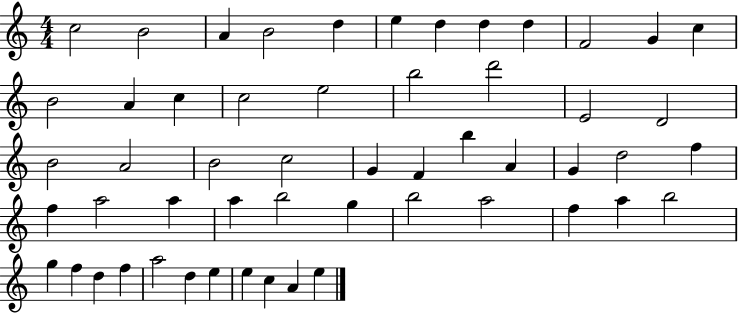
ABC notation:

X:1
T:
M:4/4
L:1/8
K:C
c4 B4 | A2 B4 d2 | e2 d2 d2 d2 | F4 G2 c2 |
B4 A2 c2 | c4 e4 | b4 d'4 | E4 D4 |
B4 A4 | B4 c4 | G2 F2 b2 A2 | G2 d4 f2 |
f2 a4 a2 | a2 b4 g2 | b4 a4 | f2 a2 b4 |
g2 f2 d2 f2 | a4 d2 e2 | e2 c2 A2 e2 |]